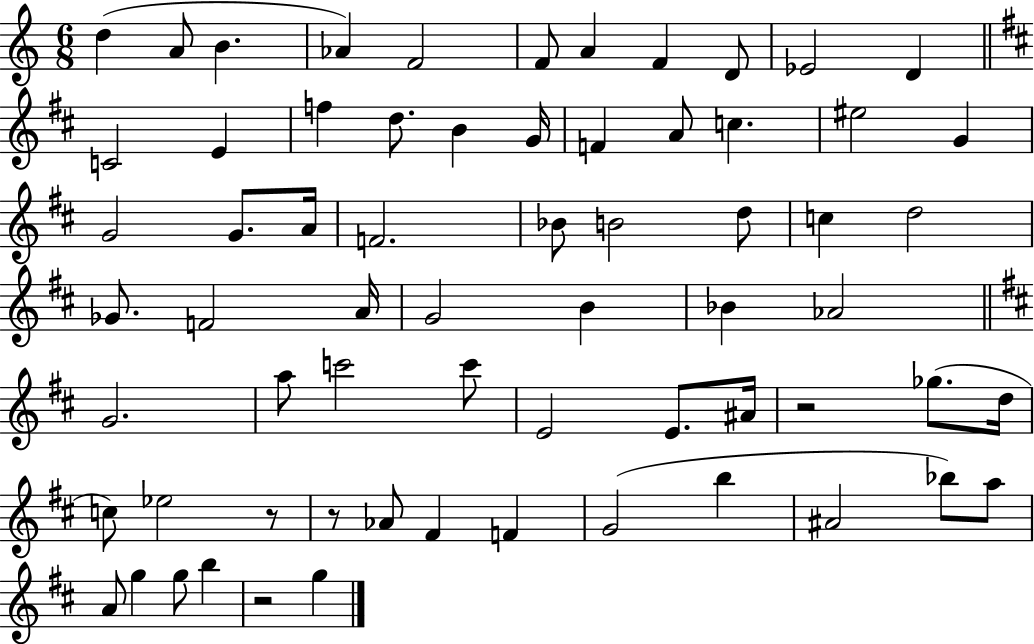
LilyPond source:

{
  \clef treble
  \numericTimeSignature
  \time 6/8
  \key c \major
  d''4( a'8 b'4. | aes'4) f'2 | f'8 a'4 f'4 d'8 | ees'2 d'4 | \break \bar "||" \break \key b \minor c'2 e'4 | f''4 d''8. b'4 g'16 | f'4 a'8 c''4. | eis''2 g'4 | \break g'2 g'8. a'16 | f'2. | bes'8 b'2 d''8 | c''4 d''2 | \break ges'8. f'2 a'16 | g'2 b'4 | bes'4 aes'2 | \bar "||" \break \key d \major g'2. | a''8 c'''2 c'''8 | e'2 e'8. ais'16 | r2 ges''8.( d''16 | \break c''8) ees''2 r8 | r8 aes'8 fis'4 f'4 | g'2( b''4 | ais'2 bes''8) a''8 | \break a'8 g''4 g''8 b''4 | r2 g''4 | \bar "|."
}